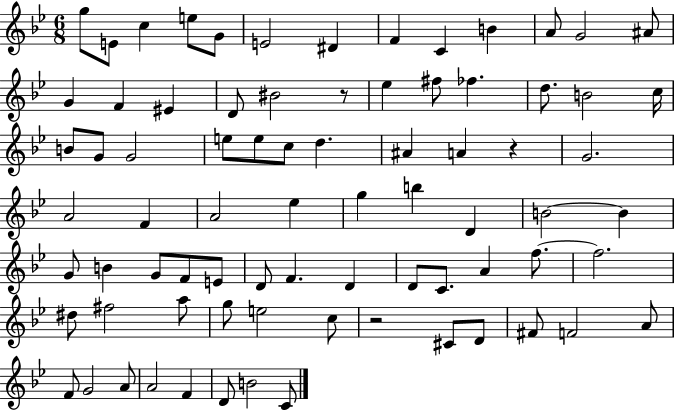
X:1
T:
M:6/8
L:1/8
K:Bb
g =E c2 =e G | =E4 ^D2 | F2 C2 =B2 | A G4 ^A |
G2 F2 ^E2 | D ^B4 z | e2 ^f _f3 | d3/2 =B4 c/2 |
=B G G4 | =e =e c d3 | ^A2 =A2 z2 | G6 |
A4 F2 | A4 e2 | g2 =b2 D2 | =B4- =B2 |
G =B2 G F =E | D F3 D2 | D C3/2 A2 f3/2- | f6 |
^d ^f4 a | g =e4 c | z4 ^C D | ^F =F4 A |
F G4 A | A4 F2 | D =B4 C |]